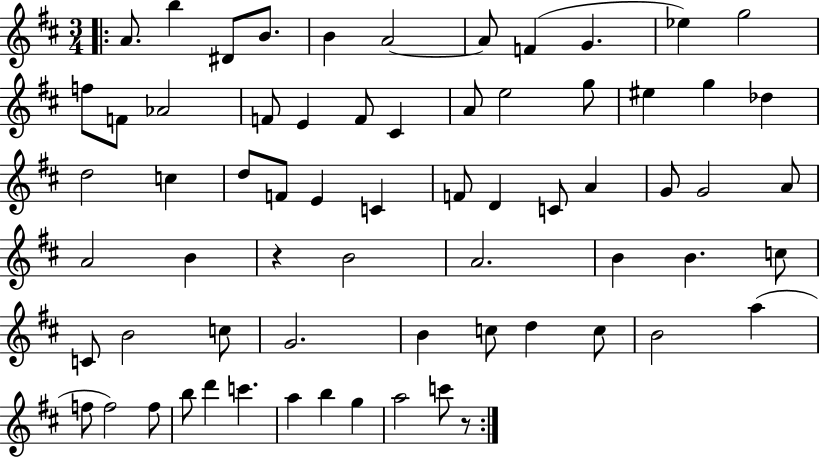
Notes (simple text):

A4/e. B5/q D#4/e B4/e. B4/q A4/h A4/e F4/q G4/q. Eb5/q G5/h F5/e F4/e Ab4/h F4/e E4/q F4/e C#4/q A4/e E5/h G5/e E#5/q G5/q Db5/q D5/h C5/q D5/e F4/e E4/q C4/q F4/e D4/q C4/e A4/q G4/e G4/h A4/e A4/h B4/q R/q B4/h A4/h. B4/q B4/q. C5/e C4/e B4/h C5/e G4/h. B4/q C5/e D5/q C5/e B4/h A5/q F5/e F5/h F5/e B5/e D6/q C6/q. A5/q B5/q G5/q A5/h C6/e R/e